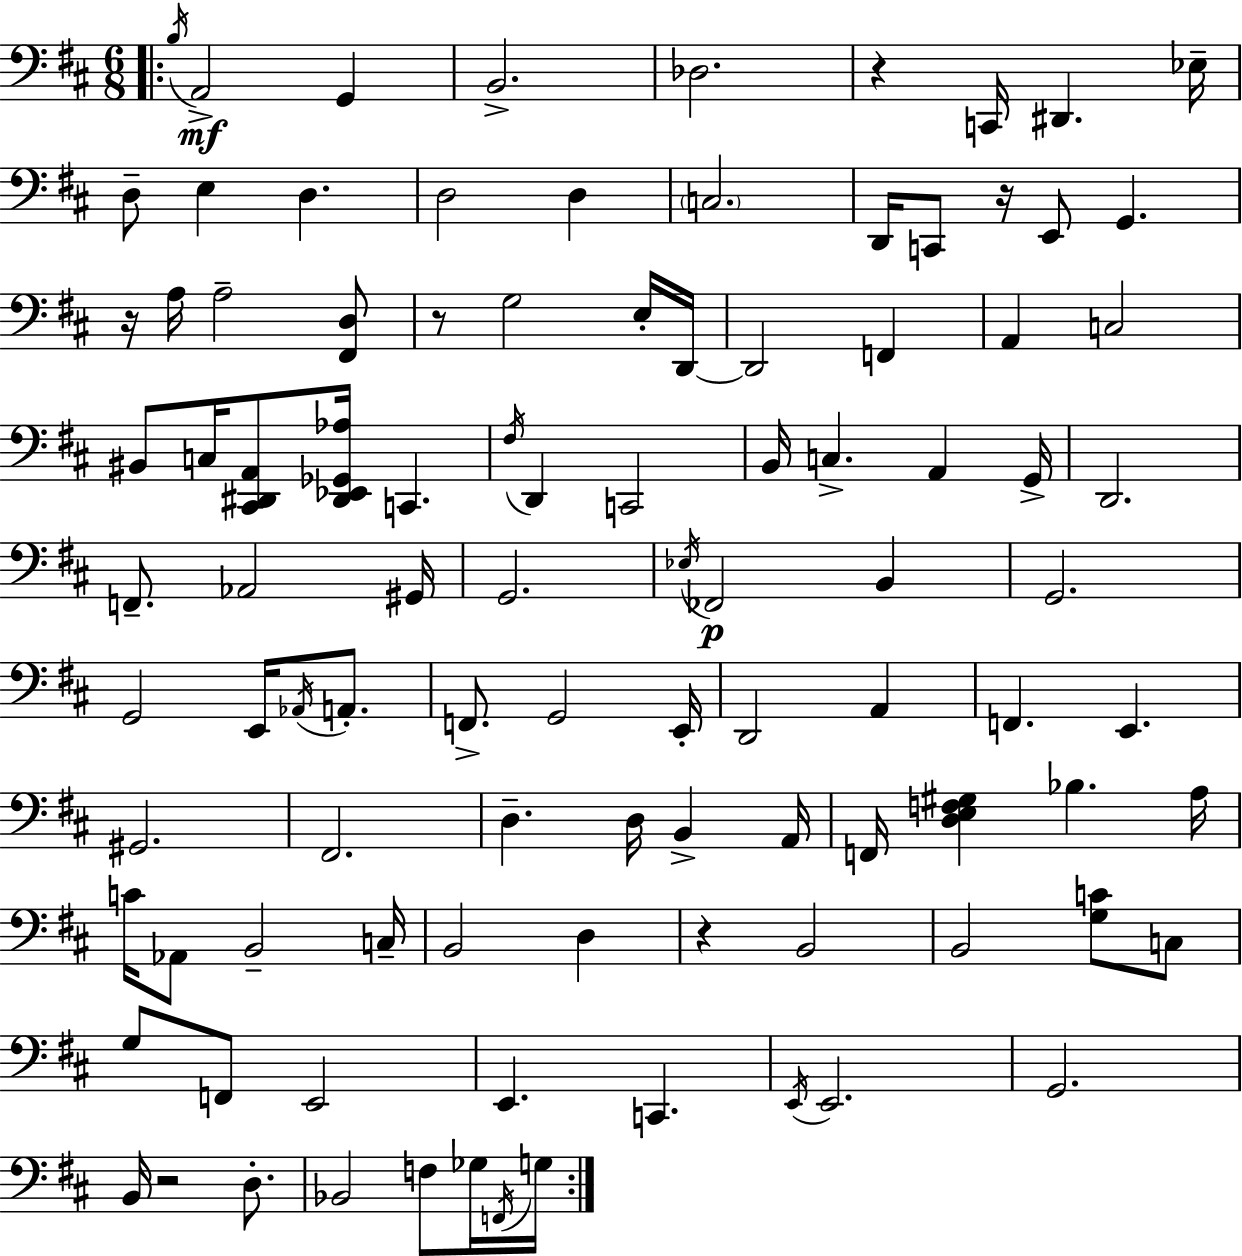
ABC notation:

X:1
T:
M:6/8
L:1/8
K:D clef=bass
|: {/B,/2} !mf!!accent!A,,4 G,,2 | !accent!B,,6 | _D,6 | z2 =C,,/2 ^D,,3 !tenuto!_E,/2 |
!tenuto!D, E,2 D,3 | D,4 D,2 | =C,6 | D,,/2 =C,, z/2 E,, G,,3 |
z/2 A,/2 !tenuto!A,4 [F,,D,] | z G,4 .E,/2 D,,/2- | D,,4 =F,,2 | A,,2 =C,4 |
^B,, =C,/2 [^C,,^D,,A,,] [^D,,_E,,_G,,_A,]/2 =C,,3 | {/F,/2} D,,2 =C,,4 | B,,/2 !accent!=C,3 A,,2 !accent!G,,/2 | D,,6 |
!tenuto!=F,,3/2 _A,,4 ^G,,/2 | G,,6 | {/_E,/2} !p!_F,,4 B,,2 | G,,6 |
G,,4 E,,/2 {/_A,,/2} .=A,,3/2 | !accent!=F,,3/2 G,,4 .E,,/2 | D,,4 A,,2 | =F,,3 E,,3 |
^G,,6 | F,,6 | !tenuto!D,3 D,/2 !accent!B,,2 A,,/2 | =F,,/2 [D,E,=F,^G,]2 _B,3 A,/2 |
=C/2 _A,, !tenuto!B,,4 !tenuto!=C,/2 | B,,4 D,2 | z2 B,,4 | B,,4 [G,=C] =C, |
G, =F,, E,,4 | E,,3 =C,,3 | {/E,,/2} E,,6 | G,,6 |
B,,/2 z4 .D,3/2 | _B,,4 =F, _G,/2 {/=F,,/2} =G,/2 :|